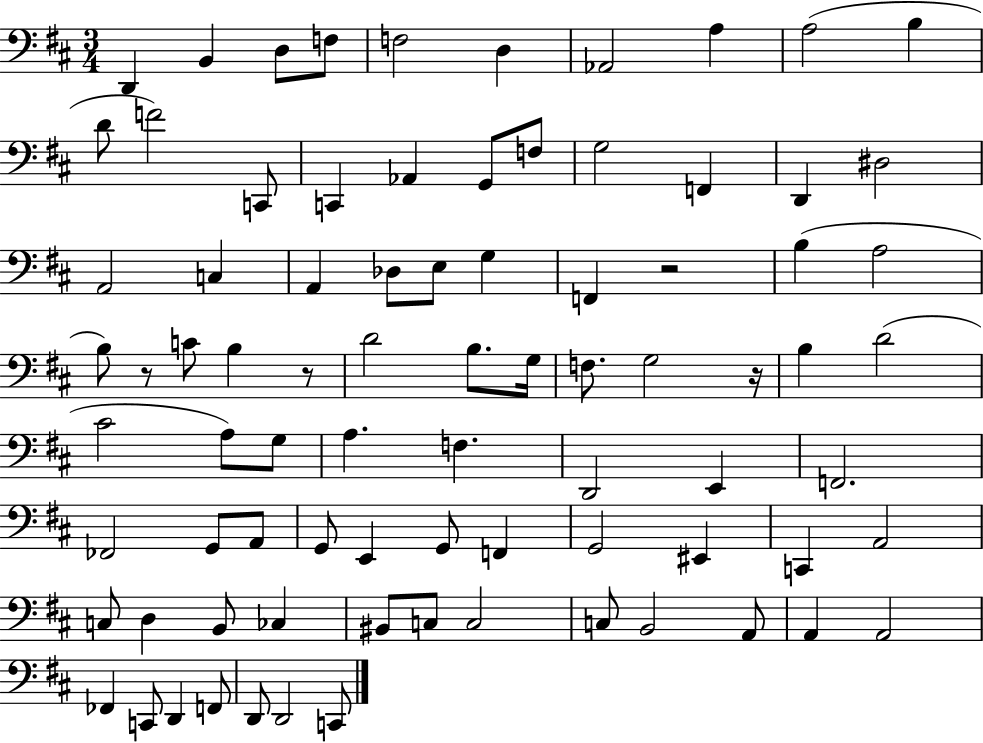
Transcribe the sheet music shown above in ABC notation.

X:1
T:
M:3/4
L:1/8
K:D clef=bass
D,,2 B,,2 D, =F, | =F,4 D,2 | _A,,4 =A,2 | (A,4 B,2 |
D =F4) =C,, | =C,,2 _A,,2 G,, =F, | G,4 =F,,2 | D,,2 ^D,4 |
A,,4 =C,2 | A,,2 _D, E, G,2 | =F,,2 z4 | (B,2 A,4 |
B,) z =C B,2 z | D4 B,3/2 G,/2 | =F,3/2 G,4 z/2 | B,2 (D4 |
C4 A,) G, | A,3 =F,3 | D,,4 E,,2 | =F,,6 |
_F,,4 G,, A,, | G,, E,,2 G,, =F,,2 | G,,4 ^E,,2 | =C,,2 A,,4 |
=C, D,2 B,, _C,2 | ^B,, =C, =C,4 | =C, B,,4 A,, | A,,2 A,,4 |
_F,,2 =C,, D,,2 =F,, | D,, D,,4 =C,, |]